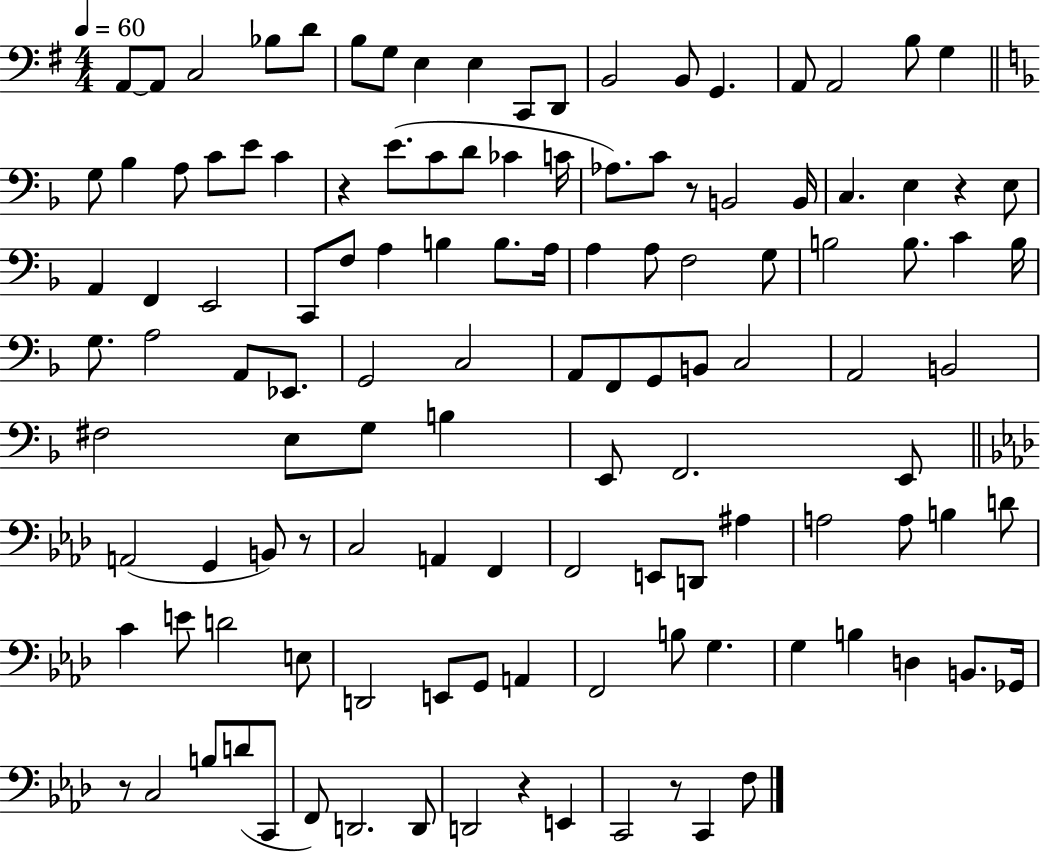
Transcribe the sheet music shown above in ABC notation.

X:1
T:
M:4/4
L:1/8
Q:1/4=60
K:G clef=bass
A,,- A,, C,4 _B, D | B, G, E,2 E,2 C,, D,, | B,,4 B,, G,,3 | A,, A,,4 B, G,2 ||
K:Dm clef=bass
G, B,2 A, C E C2 | z2 (E3/2 C D _C2 =C/2 | _A,3/2) C z =B,,4 =B,,/2 | C,3 E,2 z2 E, |
A,,2 F,,2 E,,4 | C,, F, A,2 =B,2 =B,3/2 A,/2 | A,2 A, F,4 G, | =B,4 =B,3/2 C2 =B,/2 |
G,3/2 A,4 A,, _E,,3/2 | G,,4 C,4 | A,, F,, G,, =B,, C,4 | A,,4 =B,,4 |
^F,4 E, G, =B,2 | E,, F,,6 E,, ||
K:Ab clef=bass
(=A,,4 G,,2 =B,,) z | C,4 =A,,2 F,,2 | F,,4 =E,, =D,, ^A,2 | =A,4 =A, =B,2 =D |
C2 =E =D4 =E, | =D,,4 =E,, G,, =A,,2 | F,,4 =B, G,3 | G,2 =B,2 =D,2 =B,,3/2 _G,,/2 |
z C,4 =B, (=D C,, | F,,) =D,,6 =D,, | =D,,4 z2 =E,,2 | C,,4 z C,,2 F, |]